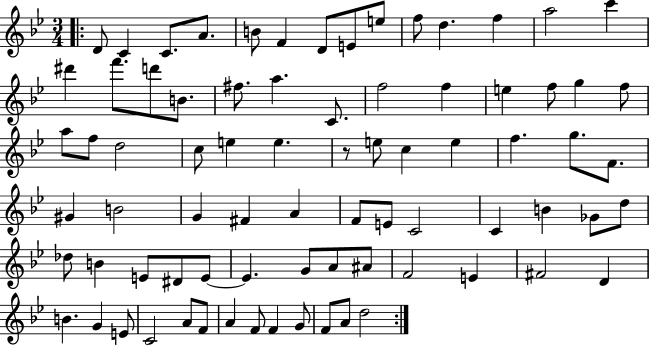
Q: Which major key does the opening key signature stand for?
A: Bb major